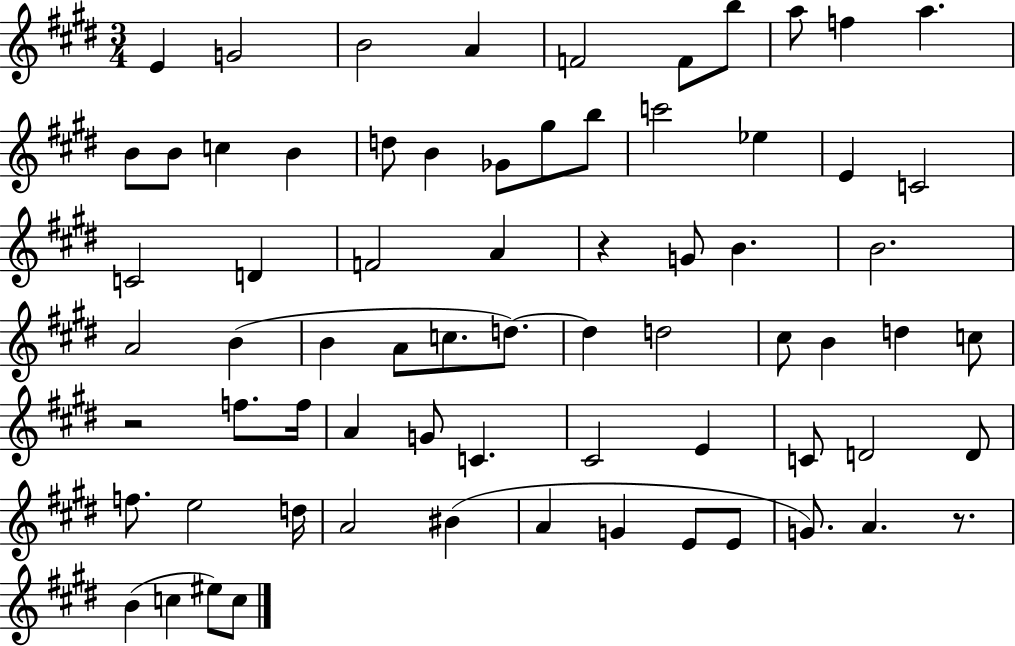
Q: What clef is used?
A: treble